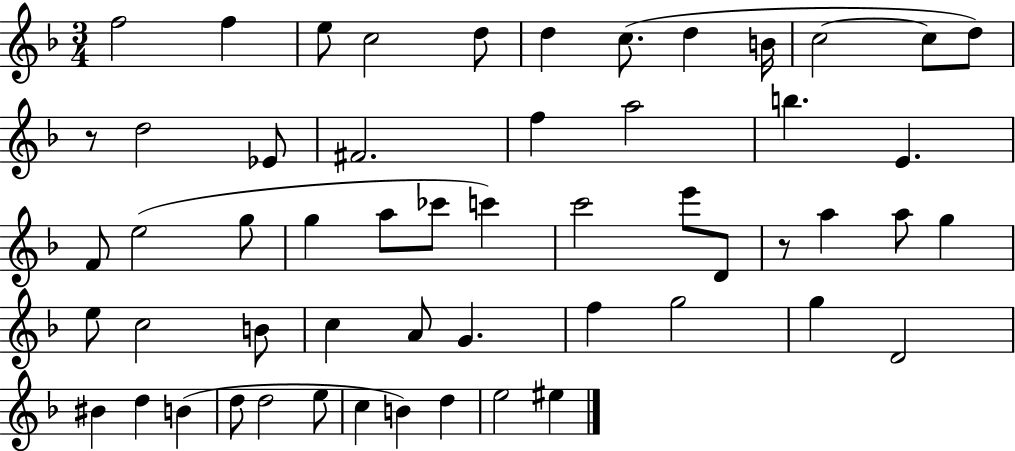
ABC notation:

X:1
T:
M:3/4
L:1/8
K:F
f4 f2 | e c4 d | d2 (c3/2 d2 =B/2 | c4- c d) |
z d4 _E | ^F6 | f2 a4 | =b3 E3 |
F (e4 g | g2 a _c' =c'2) | c'4 e' D | z a2 a g2 |
e c4 =B | c2 A G3 | f2 g4 | g2 D4 |
^B2 d2 (=B2 | d d4 e | c2 =B2) d2 | e4 ^e2 |]